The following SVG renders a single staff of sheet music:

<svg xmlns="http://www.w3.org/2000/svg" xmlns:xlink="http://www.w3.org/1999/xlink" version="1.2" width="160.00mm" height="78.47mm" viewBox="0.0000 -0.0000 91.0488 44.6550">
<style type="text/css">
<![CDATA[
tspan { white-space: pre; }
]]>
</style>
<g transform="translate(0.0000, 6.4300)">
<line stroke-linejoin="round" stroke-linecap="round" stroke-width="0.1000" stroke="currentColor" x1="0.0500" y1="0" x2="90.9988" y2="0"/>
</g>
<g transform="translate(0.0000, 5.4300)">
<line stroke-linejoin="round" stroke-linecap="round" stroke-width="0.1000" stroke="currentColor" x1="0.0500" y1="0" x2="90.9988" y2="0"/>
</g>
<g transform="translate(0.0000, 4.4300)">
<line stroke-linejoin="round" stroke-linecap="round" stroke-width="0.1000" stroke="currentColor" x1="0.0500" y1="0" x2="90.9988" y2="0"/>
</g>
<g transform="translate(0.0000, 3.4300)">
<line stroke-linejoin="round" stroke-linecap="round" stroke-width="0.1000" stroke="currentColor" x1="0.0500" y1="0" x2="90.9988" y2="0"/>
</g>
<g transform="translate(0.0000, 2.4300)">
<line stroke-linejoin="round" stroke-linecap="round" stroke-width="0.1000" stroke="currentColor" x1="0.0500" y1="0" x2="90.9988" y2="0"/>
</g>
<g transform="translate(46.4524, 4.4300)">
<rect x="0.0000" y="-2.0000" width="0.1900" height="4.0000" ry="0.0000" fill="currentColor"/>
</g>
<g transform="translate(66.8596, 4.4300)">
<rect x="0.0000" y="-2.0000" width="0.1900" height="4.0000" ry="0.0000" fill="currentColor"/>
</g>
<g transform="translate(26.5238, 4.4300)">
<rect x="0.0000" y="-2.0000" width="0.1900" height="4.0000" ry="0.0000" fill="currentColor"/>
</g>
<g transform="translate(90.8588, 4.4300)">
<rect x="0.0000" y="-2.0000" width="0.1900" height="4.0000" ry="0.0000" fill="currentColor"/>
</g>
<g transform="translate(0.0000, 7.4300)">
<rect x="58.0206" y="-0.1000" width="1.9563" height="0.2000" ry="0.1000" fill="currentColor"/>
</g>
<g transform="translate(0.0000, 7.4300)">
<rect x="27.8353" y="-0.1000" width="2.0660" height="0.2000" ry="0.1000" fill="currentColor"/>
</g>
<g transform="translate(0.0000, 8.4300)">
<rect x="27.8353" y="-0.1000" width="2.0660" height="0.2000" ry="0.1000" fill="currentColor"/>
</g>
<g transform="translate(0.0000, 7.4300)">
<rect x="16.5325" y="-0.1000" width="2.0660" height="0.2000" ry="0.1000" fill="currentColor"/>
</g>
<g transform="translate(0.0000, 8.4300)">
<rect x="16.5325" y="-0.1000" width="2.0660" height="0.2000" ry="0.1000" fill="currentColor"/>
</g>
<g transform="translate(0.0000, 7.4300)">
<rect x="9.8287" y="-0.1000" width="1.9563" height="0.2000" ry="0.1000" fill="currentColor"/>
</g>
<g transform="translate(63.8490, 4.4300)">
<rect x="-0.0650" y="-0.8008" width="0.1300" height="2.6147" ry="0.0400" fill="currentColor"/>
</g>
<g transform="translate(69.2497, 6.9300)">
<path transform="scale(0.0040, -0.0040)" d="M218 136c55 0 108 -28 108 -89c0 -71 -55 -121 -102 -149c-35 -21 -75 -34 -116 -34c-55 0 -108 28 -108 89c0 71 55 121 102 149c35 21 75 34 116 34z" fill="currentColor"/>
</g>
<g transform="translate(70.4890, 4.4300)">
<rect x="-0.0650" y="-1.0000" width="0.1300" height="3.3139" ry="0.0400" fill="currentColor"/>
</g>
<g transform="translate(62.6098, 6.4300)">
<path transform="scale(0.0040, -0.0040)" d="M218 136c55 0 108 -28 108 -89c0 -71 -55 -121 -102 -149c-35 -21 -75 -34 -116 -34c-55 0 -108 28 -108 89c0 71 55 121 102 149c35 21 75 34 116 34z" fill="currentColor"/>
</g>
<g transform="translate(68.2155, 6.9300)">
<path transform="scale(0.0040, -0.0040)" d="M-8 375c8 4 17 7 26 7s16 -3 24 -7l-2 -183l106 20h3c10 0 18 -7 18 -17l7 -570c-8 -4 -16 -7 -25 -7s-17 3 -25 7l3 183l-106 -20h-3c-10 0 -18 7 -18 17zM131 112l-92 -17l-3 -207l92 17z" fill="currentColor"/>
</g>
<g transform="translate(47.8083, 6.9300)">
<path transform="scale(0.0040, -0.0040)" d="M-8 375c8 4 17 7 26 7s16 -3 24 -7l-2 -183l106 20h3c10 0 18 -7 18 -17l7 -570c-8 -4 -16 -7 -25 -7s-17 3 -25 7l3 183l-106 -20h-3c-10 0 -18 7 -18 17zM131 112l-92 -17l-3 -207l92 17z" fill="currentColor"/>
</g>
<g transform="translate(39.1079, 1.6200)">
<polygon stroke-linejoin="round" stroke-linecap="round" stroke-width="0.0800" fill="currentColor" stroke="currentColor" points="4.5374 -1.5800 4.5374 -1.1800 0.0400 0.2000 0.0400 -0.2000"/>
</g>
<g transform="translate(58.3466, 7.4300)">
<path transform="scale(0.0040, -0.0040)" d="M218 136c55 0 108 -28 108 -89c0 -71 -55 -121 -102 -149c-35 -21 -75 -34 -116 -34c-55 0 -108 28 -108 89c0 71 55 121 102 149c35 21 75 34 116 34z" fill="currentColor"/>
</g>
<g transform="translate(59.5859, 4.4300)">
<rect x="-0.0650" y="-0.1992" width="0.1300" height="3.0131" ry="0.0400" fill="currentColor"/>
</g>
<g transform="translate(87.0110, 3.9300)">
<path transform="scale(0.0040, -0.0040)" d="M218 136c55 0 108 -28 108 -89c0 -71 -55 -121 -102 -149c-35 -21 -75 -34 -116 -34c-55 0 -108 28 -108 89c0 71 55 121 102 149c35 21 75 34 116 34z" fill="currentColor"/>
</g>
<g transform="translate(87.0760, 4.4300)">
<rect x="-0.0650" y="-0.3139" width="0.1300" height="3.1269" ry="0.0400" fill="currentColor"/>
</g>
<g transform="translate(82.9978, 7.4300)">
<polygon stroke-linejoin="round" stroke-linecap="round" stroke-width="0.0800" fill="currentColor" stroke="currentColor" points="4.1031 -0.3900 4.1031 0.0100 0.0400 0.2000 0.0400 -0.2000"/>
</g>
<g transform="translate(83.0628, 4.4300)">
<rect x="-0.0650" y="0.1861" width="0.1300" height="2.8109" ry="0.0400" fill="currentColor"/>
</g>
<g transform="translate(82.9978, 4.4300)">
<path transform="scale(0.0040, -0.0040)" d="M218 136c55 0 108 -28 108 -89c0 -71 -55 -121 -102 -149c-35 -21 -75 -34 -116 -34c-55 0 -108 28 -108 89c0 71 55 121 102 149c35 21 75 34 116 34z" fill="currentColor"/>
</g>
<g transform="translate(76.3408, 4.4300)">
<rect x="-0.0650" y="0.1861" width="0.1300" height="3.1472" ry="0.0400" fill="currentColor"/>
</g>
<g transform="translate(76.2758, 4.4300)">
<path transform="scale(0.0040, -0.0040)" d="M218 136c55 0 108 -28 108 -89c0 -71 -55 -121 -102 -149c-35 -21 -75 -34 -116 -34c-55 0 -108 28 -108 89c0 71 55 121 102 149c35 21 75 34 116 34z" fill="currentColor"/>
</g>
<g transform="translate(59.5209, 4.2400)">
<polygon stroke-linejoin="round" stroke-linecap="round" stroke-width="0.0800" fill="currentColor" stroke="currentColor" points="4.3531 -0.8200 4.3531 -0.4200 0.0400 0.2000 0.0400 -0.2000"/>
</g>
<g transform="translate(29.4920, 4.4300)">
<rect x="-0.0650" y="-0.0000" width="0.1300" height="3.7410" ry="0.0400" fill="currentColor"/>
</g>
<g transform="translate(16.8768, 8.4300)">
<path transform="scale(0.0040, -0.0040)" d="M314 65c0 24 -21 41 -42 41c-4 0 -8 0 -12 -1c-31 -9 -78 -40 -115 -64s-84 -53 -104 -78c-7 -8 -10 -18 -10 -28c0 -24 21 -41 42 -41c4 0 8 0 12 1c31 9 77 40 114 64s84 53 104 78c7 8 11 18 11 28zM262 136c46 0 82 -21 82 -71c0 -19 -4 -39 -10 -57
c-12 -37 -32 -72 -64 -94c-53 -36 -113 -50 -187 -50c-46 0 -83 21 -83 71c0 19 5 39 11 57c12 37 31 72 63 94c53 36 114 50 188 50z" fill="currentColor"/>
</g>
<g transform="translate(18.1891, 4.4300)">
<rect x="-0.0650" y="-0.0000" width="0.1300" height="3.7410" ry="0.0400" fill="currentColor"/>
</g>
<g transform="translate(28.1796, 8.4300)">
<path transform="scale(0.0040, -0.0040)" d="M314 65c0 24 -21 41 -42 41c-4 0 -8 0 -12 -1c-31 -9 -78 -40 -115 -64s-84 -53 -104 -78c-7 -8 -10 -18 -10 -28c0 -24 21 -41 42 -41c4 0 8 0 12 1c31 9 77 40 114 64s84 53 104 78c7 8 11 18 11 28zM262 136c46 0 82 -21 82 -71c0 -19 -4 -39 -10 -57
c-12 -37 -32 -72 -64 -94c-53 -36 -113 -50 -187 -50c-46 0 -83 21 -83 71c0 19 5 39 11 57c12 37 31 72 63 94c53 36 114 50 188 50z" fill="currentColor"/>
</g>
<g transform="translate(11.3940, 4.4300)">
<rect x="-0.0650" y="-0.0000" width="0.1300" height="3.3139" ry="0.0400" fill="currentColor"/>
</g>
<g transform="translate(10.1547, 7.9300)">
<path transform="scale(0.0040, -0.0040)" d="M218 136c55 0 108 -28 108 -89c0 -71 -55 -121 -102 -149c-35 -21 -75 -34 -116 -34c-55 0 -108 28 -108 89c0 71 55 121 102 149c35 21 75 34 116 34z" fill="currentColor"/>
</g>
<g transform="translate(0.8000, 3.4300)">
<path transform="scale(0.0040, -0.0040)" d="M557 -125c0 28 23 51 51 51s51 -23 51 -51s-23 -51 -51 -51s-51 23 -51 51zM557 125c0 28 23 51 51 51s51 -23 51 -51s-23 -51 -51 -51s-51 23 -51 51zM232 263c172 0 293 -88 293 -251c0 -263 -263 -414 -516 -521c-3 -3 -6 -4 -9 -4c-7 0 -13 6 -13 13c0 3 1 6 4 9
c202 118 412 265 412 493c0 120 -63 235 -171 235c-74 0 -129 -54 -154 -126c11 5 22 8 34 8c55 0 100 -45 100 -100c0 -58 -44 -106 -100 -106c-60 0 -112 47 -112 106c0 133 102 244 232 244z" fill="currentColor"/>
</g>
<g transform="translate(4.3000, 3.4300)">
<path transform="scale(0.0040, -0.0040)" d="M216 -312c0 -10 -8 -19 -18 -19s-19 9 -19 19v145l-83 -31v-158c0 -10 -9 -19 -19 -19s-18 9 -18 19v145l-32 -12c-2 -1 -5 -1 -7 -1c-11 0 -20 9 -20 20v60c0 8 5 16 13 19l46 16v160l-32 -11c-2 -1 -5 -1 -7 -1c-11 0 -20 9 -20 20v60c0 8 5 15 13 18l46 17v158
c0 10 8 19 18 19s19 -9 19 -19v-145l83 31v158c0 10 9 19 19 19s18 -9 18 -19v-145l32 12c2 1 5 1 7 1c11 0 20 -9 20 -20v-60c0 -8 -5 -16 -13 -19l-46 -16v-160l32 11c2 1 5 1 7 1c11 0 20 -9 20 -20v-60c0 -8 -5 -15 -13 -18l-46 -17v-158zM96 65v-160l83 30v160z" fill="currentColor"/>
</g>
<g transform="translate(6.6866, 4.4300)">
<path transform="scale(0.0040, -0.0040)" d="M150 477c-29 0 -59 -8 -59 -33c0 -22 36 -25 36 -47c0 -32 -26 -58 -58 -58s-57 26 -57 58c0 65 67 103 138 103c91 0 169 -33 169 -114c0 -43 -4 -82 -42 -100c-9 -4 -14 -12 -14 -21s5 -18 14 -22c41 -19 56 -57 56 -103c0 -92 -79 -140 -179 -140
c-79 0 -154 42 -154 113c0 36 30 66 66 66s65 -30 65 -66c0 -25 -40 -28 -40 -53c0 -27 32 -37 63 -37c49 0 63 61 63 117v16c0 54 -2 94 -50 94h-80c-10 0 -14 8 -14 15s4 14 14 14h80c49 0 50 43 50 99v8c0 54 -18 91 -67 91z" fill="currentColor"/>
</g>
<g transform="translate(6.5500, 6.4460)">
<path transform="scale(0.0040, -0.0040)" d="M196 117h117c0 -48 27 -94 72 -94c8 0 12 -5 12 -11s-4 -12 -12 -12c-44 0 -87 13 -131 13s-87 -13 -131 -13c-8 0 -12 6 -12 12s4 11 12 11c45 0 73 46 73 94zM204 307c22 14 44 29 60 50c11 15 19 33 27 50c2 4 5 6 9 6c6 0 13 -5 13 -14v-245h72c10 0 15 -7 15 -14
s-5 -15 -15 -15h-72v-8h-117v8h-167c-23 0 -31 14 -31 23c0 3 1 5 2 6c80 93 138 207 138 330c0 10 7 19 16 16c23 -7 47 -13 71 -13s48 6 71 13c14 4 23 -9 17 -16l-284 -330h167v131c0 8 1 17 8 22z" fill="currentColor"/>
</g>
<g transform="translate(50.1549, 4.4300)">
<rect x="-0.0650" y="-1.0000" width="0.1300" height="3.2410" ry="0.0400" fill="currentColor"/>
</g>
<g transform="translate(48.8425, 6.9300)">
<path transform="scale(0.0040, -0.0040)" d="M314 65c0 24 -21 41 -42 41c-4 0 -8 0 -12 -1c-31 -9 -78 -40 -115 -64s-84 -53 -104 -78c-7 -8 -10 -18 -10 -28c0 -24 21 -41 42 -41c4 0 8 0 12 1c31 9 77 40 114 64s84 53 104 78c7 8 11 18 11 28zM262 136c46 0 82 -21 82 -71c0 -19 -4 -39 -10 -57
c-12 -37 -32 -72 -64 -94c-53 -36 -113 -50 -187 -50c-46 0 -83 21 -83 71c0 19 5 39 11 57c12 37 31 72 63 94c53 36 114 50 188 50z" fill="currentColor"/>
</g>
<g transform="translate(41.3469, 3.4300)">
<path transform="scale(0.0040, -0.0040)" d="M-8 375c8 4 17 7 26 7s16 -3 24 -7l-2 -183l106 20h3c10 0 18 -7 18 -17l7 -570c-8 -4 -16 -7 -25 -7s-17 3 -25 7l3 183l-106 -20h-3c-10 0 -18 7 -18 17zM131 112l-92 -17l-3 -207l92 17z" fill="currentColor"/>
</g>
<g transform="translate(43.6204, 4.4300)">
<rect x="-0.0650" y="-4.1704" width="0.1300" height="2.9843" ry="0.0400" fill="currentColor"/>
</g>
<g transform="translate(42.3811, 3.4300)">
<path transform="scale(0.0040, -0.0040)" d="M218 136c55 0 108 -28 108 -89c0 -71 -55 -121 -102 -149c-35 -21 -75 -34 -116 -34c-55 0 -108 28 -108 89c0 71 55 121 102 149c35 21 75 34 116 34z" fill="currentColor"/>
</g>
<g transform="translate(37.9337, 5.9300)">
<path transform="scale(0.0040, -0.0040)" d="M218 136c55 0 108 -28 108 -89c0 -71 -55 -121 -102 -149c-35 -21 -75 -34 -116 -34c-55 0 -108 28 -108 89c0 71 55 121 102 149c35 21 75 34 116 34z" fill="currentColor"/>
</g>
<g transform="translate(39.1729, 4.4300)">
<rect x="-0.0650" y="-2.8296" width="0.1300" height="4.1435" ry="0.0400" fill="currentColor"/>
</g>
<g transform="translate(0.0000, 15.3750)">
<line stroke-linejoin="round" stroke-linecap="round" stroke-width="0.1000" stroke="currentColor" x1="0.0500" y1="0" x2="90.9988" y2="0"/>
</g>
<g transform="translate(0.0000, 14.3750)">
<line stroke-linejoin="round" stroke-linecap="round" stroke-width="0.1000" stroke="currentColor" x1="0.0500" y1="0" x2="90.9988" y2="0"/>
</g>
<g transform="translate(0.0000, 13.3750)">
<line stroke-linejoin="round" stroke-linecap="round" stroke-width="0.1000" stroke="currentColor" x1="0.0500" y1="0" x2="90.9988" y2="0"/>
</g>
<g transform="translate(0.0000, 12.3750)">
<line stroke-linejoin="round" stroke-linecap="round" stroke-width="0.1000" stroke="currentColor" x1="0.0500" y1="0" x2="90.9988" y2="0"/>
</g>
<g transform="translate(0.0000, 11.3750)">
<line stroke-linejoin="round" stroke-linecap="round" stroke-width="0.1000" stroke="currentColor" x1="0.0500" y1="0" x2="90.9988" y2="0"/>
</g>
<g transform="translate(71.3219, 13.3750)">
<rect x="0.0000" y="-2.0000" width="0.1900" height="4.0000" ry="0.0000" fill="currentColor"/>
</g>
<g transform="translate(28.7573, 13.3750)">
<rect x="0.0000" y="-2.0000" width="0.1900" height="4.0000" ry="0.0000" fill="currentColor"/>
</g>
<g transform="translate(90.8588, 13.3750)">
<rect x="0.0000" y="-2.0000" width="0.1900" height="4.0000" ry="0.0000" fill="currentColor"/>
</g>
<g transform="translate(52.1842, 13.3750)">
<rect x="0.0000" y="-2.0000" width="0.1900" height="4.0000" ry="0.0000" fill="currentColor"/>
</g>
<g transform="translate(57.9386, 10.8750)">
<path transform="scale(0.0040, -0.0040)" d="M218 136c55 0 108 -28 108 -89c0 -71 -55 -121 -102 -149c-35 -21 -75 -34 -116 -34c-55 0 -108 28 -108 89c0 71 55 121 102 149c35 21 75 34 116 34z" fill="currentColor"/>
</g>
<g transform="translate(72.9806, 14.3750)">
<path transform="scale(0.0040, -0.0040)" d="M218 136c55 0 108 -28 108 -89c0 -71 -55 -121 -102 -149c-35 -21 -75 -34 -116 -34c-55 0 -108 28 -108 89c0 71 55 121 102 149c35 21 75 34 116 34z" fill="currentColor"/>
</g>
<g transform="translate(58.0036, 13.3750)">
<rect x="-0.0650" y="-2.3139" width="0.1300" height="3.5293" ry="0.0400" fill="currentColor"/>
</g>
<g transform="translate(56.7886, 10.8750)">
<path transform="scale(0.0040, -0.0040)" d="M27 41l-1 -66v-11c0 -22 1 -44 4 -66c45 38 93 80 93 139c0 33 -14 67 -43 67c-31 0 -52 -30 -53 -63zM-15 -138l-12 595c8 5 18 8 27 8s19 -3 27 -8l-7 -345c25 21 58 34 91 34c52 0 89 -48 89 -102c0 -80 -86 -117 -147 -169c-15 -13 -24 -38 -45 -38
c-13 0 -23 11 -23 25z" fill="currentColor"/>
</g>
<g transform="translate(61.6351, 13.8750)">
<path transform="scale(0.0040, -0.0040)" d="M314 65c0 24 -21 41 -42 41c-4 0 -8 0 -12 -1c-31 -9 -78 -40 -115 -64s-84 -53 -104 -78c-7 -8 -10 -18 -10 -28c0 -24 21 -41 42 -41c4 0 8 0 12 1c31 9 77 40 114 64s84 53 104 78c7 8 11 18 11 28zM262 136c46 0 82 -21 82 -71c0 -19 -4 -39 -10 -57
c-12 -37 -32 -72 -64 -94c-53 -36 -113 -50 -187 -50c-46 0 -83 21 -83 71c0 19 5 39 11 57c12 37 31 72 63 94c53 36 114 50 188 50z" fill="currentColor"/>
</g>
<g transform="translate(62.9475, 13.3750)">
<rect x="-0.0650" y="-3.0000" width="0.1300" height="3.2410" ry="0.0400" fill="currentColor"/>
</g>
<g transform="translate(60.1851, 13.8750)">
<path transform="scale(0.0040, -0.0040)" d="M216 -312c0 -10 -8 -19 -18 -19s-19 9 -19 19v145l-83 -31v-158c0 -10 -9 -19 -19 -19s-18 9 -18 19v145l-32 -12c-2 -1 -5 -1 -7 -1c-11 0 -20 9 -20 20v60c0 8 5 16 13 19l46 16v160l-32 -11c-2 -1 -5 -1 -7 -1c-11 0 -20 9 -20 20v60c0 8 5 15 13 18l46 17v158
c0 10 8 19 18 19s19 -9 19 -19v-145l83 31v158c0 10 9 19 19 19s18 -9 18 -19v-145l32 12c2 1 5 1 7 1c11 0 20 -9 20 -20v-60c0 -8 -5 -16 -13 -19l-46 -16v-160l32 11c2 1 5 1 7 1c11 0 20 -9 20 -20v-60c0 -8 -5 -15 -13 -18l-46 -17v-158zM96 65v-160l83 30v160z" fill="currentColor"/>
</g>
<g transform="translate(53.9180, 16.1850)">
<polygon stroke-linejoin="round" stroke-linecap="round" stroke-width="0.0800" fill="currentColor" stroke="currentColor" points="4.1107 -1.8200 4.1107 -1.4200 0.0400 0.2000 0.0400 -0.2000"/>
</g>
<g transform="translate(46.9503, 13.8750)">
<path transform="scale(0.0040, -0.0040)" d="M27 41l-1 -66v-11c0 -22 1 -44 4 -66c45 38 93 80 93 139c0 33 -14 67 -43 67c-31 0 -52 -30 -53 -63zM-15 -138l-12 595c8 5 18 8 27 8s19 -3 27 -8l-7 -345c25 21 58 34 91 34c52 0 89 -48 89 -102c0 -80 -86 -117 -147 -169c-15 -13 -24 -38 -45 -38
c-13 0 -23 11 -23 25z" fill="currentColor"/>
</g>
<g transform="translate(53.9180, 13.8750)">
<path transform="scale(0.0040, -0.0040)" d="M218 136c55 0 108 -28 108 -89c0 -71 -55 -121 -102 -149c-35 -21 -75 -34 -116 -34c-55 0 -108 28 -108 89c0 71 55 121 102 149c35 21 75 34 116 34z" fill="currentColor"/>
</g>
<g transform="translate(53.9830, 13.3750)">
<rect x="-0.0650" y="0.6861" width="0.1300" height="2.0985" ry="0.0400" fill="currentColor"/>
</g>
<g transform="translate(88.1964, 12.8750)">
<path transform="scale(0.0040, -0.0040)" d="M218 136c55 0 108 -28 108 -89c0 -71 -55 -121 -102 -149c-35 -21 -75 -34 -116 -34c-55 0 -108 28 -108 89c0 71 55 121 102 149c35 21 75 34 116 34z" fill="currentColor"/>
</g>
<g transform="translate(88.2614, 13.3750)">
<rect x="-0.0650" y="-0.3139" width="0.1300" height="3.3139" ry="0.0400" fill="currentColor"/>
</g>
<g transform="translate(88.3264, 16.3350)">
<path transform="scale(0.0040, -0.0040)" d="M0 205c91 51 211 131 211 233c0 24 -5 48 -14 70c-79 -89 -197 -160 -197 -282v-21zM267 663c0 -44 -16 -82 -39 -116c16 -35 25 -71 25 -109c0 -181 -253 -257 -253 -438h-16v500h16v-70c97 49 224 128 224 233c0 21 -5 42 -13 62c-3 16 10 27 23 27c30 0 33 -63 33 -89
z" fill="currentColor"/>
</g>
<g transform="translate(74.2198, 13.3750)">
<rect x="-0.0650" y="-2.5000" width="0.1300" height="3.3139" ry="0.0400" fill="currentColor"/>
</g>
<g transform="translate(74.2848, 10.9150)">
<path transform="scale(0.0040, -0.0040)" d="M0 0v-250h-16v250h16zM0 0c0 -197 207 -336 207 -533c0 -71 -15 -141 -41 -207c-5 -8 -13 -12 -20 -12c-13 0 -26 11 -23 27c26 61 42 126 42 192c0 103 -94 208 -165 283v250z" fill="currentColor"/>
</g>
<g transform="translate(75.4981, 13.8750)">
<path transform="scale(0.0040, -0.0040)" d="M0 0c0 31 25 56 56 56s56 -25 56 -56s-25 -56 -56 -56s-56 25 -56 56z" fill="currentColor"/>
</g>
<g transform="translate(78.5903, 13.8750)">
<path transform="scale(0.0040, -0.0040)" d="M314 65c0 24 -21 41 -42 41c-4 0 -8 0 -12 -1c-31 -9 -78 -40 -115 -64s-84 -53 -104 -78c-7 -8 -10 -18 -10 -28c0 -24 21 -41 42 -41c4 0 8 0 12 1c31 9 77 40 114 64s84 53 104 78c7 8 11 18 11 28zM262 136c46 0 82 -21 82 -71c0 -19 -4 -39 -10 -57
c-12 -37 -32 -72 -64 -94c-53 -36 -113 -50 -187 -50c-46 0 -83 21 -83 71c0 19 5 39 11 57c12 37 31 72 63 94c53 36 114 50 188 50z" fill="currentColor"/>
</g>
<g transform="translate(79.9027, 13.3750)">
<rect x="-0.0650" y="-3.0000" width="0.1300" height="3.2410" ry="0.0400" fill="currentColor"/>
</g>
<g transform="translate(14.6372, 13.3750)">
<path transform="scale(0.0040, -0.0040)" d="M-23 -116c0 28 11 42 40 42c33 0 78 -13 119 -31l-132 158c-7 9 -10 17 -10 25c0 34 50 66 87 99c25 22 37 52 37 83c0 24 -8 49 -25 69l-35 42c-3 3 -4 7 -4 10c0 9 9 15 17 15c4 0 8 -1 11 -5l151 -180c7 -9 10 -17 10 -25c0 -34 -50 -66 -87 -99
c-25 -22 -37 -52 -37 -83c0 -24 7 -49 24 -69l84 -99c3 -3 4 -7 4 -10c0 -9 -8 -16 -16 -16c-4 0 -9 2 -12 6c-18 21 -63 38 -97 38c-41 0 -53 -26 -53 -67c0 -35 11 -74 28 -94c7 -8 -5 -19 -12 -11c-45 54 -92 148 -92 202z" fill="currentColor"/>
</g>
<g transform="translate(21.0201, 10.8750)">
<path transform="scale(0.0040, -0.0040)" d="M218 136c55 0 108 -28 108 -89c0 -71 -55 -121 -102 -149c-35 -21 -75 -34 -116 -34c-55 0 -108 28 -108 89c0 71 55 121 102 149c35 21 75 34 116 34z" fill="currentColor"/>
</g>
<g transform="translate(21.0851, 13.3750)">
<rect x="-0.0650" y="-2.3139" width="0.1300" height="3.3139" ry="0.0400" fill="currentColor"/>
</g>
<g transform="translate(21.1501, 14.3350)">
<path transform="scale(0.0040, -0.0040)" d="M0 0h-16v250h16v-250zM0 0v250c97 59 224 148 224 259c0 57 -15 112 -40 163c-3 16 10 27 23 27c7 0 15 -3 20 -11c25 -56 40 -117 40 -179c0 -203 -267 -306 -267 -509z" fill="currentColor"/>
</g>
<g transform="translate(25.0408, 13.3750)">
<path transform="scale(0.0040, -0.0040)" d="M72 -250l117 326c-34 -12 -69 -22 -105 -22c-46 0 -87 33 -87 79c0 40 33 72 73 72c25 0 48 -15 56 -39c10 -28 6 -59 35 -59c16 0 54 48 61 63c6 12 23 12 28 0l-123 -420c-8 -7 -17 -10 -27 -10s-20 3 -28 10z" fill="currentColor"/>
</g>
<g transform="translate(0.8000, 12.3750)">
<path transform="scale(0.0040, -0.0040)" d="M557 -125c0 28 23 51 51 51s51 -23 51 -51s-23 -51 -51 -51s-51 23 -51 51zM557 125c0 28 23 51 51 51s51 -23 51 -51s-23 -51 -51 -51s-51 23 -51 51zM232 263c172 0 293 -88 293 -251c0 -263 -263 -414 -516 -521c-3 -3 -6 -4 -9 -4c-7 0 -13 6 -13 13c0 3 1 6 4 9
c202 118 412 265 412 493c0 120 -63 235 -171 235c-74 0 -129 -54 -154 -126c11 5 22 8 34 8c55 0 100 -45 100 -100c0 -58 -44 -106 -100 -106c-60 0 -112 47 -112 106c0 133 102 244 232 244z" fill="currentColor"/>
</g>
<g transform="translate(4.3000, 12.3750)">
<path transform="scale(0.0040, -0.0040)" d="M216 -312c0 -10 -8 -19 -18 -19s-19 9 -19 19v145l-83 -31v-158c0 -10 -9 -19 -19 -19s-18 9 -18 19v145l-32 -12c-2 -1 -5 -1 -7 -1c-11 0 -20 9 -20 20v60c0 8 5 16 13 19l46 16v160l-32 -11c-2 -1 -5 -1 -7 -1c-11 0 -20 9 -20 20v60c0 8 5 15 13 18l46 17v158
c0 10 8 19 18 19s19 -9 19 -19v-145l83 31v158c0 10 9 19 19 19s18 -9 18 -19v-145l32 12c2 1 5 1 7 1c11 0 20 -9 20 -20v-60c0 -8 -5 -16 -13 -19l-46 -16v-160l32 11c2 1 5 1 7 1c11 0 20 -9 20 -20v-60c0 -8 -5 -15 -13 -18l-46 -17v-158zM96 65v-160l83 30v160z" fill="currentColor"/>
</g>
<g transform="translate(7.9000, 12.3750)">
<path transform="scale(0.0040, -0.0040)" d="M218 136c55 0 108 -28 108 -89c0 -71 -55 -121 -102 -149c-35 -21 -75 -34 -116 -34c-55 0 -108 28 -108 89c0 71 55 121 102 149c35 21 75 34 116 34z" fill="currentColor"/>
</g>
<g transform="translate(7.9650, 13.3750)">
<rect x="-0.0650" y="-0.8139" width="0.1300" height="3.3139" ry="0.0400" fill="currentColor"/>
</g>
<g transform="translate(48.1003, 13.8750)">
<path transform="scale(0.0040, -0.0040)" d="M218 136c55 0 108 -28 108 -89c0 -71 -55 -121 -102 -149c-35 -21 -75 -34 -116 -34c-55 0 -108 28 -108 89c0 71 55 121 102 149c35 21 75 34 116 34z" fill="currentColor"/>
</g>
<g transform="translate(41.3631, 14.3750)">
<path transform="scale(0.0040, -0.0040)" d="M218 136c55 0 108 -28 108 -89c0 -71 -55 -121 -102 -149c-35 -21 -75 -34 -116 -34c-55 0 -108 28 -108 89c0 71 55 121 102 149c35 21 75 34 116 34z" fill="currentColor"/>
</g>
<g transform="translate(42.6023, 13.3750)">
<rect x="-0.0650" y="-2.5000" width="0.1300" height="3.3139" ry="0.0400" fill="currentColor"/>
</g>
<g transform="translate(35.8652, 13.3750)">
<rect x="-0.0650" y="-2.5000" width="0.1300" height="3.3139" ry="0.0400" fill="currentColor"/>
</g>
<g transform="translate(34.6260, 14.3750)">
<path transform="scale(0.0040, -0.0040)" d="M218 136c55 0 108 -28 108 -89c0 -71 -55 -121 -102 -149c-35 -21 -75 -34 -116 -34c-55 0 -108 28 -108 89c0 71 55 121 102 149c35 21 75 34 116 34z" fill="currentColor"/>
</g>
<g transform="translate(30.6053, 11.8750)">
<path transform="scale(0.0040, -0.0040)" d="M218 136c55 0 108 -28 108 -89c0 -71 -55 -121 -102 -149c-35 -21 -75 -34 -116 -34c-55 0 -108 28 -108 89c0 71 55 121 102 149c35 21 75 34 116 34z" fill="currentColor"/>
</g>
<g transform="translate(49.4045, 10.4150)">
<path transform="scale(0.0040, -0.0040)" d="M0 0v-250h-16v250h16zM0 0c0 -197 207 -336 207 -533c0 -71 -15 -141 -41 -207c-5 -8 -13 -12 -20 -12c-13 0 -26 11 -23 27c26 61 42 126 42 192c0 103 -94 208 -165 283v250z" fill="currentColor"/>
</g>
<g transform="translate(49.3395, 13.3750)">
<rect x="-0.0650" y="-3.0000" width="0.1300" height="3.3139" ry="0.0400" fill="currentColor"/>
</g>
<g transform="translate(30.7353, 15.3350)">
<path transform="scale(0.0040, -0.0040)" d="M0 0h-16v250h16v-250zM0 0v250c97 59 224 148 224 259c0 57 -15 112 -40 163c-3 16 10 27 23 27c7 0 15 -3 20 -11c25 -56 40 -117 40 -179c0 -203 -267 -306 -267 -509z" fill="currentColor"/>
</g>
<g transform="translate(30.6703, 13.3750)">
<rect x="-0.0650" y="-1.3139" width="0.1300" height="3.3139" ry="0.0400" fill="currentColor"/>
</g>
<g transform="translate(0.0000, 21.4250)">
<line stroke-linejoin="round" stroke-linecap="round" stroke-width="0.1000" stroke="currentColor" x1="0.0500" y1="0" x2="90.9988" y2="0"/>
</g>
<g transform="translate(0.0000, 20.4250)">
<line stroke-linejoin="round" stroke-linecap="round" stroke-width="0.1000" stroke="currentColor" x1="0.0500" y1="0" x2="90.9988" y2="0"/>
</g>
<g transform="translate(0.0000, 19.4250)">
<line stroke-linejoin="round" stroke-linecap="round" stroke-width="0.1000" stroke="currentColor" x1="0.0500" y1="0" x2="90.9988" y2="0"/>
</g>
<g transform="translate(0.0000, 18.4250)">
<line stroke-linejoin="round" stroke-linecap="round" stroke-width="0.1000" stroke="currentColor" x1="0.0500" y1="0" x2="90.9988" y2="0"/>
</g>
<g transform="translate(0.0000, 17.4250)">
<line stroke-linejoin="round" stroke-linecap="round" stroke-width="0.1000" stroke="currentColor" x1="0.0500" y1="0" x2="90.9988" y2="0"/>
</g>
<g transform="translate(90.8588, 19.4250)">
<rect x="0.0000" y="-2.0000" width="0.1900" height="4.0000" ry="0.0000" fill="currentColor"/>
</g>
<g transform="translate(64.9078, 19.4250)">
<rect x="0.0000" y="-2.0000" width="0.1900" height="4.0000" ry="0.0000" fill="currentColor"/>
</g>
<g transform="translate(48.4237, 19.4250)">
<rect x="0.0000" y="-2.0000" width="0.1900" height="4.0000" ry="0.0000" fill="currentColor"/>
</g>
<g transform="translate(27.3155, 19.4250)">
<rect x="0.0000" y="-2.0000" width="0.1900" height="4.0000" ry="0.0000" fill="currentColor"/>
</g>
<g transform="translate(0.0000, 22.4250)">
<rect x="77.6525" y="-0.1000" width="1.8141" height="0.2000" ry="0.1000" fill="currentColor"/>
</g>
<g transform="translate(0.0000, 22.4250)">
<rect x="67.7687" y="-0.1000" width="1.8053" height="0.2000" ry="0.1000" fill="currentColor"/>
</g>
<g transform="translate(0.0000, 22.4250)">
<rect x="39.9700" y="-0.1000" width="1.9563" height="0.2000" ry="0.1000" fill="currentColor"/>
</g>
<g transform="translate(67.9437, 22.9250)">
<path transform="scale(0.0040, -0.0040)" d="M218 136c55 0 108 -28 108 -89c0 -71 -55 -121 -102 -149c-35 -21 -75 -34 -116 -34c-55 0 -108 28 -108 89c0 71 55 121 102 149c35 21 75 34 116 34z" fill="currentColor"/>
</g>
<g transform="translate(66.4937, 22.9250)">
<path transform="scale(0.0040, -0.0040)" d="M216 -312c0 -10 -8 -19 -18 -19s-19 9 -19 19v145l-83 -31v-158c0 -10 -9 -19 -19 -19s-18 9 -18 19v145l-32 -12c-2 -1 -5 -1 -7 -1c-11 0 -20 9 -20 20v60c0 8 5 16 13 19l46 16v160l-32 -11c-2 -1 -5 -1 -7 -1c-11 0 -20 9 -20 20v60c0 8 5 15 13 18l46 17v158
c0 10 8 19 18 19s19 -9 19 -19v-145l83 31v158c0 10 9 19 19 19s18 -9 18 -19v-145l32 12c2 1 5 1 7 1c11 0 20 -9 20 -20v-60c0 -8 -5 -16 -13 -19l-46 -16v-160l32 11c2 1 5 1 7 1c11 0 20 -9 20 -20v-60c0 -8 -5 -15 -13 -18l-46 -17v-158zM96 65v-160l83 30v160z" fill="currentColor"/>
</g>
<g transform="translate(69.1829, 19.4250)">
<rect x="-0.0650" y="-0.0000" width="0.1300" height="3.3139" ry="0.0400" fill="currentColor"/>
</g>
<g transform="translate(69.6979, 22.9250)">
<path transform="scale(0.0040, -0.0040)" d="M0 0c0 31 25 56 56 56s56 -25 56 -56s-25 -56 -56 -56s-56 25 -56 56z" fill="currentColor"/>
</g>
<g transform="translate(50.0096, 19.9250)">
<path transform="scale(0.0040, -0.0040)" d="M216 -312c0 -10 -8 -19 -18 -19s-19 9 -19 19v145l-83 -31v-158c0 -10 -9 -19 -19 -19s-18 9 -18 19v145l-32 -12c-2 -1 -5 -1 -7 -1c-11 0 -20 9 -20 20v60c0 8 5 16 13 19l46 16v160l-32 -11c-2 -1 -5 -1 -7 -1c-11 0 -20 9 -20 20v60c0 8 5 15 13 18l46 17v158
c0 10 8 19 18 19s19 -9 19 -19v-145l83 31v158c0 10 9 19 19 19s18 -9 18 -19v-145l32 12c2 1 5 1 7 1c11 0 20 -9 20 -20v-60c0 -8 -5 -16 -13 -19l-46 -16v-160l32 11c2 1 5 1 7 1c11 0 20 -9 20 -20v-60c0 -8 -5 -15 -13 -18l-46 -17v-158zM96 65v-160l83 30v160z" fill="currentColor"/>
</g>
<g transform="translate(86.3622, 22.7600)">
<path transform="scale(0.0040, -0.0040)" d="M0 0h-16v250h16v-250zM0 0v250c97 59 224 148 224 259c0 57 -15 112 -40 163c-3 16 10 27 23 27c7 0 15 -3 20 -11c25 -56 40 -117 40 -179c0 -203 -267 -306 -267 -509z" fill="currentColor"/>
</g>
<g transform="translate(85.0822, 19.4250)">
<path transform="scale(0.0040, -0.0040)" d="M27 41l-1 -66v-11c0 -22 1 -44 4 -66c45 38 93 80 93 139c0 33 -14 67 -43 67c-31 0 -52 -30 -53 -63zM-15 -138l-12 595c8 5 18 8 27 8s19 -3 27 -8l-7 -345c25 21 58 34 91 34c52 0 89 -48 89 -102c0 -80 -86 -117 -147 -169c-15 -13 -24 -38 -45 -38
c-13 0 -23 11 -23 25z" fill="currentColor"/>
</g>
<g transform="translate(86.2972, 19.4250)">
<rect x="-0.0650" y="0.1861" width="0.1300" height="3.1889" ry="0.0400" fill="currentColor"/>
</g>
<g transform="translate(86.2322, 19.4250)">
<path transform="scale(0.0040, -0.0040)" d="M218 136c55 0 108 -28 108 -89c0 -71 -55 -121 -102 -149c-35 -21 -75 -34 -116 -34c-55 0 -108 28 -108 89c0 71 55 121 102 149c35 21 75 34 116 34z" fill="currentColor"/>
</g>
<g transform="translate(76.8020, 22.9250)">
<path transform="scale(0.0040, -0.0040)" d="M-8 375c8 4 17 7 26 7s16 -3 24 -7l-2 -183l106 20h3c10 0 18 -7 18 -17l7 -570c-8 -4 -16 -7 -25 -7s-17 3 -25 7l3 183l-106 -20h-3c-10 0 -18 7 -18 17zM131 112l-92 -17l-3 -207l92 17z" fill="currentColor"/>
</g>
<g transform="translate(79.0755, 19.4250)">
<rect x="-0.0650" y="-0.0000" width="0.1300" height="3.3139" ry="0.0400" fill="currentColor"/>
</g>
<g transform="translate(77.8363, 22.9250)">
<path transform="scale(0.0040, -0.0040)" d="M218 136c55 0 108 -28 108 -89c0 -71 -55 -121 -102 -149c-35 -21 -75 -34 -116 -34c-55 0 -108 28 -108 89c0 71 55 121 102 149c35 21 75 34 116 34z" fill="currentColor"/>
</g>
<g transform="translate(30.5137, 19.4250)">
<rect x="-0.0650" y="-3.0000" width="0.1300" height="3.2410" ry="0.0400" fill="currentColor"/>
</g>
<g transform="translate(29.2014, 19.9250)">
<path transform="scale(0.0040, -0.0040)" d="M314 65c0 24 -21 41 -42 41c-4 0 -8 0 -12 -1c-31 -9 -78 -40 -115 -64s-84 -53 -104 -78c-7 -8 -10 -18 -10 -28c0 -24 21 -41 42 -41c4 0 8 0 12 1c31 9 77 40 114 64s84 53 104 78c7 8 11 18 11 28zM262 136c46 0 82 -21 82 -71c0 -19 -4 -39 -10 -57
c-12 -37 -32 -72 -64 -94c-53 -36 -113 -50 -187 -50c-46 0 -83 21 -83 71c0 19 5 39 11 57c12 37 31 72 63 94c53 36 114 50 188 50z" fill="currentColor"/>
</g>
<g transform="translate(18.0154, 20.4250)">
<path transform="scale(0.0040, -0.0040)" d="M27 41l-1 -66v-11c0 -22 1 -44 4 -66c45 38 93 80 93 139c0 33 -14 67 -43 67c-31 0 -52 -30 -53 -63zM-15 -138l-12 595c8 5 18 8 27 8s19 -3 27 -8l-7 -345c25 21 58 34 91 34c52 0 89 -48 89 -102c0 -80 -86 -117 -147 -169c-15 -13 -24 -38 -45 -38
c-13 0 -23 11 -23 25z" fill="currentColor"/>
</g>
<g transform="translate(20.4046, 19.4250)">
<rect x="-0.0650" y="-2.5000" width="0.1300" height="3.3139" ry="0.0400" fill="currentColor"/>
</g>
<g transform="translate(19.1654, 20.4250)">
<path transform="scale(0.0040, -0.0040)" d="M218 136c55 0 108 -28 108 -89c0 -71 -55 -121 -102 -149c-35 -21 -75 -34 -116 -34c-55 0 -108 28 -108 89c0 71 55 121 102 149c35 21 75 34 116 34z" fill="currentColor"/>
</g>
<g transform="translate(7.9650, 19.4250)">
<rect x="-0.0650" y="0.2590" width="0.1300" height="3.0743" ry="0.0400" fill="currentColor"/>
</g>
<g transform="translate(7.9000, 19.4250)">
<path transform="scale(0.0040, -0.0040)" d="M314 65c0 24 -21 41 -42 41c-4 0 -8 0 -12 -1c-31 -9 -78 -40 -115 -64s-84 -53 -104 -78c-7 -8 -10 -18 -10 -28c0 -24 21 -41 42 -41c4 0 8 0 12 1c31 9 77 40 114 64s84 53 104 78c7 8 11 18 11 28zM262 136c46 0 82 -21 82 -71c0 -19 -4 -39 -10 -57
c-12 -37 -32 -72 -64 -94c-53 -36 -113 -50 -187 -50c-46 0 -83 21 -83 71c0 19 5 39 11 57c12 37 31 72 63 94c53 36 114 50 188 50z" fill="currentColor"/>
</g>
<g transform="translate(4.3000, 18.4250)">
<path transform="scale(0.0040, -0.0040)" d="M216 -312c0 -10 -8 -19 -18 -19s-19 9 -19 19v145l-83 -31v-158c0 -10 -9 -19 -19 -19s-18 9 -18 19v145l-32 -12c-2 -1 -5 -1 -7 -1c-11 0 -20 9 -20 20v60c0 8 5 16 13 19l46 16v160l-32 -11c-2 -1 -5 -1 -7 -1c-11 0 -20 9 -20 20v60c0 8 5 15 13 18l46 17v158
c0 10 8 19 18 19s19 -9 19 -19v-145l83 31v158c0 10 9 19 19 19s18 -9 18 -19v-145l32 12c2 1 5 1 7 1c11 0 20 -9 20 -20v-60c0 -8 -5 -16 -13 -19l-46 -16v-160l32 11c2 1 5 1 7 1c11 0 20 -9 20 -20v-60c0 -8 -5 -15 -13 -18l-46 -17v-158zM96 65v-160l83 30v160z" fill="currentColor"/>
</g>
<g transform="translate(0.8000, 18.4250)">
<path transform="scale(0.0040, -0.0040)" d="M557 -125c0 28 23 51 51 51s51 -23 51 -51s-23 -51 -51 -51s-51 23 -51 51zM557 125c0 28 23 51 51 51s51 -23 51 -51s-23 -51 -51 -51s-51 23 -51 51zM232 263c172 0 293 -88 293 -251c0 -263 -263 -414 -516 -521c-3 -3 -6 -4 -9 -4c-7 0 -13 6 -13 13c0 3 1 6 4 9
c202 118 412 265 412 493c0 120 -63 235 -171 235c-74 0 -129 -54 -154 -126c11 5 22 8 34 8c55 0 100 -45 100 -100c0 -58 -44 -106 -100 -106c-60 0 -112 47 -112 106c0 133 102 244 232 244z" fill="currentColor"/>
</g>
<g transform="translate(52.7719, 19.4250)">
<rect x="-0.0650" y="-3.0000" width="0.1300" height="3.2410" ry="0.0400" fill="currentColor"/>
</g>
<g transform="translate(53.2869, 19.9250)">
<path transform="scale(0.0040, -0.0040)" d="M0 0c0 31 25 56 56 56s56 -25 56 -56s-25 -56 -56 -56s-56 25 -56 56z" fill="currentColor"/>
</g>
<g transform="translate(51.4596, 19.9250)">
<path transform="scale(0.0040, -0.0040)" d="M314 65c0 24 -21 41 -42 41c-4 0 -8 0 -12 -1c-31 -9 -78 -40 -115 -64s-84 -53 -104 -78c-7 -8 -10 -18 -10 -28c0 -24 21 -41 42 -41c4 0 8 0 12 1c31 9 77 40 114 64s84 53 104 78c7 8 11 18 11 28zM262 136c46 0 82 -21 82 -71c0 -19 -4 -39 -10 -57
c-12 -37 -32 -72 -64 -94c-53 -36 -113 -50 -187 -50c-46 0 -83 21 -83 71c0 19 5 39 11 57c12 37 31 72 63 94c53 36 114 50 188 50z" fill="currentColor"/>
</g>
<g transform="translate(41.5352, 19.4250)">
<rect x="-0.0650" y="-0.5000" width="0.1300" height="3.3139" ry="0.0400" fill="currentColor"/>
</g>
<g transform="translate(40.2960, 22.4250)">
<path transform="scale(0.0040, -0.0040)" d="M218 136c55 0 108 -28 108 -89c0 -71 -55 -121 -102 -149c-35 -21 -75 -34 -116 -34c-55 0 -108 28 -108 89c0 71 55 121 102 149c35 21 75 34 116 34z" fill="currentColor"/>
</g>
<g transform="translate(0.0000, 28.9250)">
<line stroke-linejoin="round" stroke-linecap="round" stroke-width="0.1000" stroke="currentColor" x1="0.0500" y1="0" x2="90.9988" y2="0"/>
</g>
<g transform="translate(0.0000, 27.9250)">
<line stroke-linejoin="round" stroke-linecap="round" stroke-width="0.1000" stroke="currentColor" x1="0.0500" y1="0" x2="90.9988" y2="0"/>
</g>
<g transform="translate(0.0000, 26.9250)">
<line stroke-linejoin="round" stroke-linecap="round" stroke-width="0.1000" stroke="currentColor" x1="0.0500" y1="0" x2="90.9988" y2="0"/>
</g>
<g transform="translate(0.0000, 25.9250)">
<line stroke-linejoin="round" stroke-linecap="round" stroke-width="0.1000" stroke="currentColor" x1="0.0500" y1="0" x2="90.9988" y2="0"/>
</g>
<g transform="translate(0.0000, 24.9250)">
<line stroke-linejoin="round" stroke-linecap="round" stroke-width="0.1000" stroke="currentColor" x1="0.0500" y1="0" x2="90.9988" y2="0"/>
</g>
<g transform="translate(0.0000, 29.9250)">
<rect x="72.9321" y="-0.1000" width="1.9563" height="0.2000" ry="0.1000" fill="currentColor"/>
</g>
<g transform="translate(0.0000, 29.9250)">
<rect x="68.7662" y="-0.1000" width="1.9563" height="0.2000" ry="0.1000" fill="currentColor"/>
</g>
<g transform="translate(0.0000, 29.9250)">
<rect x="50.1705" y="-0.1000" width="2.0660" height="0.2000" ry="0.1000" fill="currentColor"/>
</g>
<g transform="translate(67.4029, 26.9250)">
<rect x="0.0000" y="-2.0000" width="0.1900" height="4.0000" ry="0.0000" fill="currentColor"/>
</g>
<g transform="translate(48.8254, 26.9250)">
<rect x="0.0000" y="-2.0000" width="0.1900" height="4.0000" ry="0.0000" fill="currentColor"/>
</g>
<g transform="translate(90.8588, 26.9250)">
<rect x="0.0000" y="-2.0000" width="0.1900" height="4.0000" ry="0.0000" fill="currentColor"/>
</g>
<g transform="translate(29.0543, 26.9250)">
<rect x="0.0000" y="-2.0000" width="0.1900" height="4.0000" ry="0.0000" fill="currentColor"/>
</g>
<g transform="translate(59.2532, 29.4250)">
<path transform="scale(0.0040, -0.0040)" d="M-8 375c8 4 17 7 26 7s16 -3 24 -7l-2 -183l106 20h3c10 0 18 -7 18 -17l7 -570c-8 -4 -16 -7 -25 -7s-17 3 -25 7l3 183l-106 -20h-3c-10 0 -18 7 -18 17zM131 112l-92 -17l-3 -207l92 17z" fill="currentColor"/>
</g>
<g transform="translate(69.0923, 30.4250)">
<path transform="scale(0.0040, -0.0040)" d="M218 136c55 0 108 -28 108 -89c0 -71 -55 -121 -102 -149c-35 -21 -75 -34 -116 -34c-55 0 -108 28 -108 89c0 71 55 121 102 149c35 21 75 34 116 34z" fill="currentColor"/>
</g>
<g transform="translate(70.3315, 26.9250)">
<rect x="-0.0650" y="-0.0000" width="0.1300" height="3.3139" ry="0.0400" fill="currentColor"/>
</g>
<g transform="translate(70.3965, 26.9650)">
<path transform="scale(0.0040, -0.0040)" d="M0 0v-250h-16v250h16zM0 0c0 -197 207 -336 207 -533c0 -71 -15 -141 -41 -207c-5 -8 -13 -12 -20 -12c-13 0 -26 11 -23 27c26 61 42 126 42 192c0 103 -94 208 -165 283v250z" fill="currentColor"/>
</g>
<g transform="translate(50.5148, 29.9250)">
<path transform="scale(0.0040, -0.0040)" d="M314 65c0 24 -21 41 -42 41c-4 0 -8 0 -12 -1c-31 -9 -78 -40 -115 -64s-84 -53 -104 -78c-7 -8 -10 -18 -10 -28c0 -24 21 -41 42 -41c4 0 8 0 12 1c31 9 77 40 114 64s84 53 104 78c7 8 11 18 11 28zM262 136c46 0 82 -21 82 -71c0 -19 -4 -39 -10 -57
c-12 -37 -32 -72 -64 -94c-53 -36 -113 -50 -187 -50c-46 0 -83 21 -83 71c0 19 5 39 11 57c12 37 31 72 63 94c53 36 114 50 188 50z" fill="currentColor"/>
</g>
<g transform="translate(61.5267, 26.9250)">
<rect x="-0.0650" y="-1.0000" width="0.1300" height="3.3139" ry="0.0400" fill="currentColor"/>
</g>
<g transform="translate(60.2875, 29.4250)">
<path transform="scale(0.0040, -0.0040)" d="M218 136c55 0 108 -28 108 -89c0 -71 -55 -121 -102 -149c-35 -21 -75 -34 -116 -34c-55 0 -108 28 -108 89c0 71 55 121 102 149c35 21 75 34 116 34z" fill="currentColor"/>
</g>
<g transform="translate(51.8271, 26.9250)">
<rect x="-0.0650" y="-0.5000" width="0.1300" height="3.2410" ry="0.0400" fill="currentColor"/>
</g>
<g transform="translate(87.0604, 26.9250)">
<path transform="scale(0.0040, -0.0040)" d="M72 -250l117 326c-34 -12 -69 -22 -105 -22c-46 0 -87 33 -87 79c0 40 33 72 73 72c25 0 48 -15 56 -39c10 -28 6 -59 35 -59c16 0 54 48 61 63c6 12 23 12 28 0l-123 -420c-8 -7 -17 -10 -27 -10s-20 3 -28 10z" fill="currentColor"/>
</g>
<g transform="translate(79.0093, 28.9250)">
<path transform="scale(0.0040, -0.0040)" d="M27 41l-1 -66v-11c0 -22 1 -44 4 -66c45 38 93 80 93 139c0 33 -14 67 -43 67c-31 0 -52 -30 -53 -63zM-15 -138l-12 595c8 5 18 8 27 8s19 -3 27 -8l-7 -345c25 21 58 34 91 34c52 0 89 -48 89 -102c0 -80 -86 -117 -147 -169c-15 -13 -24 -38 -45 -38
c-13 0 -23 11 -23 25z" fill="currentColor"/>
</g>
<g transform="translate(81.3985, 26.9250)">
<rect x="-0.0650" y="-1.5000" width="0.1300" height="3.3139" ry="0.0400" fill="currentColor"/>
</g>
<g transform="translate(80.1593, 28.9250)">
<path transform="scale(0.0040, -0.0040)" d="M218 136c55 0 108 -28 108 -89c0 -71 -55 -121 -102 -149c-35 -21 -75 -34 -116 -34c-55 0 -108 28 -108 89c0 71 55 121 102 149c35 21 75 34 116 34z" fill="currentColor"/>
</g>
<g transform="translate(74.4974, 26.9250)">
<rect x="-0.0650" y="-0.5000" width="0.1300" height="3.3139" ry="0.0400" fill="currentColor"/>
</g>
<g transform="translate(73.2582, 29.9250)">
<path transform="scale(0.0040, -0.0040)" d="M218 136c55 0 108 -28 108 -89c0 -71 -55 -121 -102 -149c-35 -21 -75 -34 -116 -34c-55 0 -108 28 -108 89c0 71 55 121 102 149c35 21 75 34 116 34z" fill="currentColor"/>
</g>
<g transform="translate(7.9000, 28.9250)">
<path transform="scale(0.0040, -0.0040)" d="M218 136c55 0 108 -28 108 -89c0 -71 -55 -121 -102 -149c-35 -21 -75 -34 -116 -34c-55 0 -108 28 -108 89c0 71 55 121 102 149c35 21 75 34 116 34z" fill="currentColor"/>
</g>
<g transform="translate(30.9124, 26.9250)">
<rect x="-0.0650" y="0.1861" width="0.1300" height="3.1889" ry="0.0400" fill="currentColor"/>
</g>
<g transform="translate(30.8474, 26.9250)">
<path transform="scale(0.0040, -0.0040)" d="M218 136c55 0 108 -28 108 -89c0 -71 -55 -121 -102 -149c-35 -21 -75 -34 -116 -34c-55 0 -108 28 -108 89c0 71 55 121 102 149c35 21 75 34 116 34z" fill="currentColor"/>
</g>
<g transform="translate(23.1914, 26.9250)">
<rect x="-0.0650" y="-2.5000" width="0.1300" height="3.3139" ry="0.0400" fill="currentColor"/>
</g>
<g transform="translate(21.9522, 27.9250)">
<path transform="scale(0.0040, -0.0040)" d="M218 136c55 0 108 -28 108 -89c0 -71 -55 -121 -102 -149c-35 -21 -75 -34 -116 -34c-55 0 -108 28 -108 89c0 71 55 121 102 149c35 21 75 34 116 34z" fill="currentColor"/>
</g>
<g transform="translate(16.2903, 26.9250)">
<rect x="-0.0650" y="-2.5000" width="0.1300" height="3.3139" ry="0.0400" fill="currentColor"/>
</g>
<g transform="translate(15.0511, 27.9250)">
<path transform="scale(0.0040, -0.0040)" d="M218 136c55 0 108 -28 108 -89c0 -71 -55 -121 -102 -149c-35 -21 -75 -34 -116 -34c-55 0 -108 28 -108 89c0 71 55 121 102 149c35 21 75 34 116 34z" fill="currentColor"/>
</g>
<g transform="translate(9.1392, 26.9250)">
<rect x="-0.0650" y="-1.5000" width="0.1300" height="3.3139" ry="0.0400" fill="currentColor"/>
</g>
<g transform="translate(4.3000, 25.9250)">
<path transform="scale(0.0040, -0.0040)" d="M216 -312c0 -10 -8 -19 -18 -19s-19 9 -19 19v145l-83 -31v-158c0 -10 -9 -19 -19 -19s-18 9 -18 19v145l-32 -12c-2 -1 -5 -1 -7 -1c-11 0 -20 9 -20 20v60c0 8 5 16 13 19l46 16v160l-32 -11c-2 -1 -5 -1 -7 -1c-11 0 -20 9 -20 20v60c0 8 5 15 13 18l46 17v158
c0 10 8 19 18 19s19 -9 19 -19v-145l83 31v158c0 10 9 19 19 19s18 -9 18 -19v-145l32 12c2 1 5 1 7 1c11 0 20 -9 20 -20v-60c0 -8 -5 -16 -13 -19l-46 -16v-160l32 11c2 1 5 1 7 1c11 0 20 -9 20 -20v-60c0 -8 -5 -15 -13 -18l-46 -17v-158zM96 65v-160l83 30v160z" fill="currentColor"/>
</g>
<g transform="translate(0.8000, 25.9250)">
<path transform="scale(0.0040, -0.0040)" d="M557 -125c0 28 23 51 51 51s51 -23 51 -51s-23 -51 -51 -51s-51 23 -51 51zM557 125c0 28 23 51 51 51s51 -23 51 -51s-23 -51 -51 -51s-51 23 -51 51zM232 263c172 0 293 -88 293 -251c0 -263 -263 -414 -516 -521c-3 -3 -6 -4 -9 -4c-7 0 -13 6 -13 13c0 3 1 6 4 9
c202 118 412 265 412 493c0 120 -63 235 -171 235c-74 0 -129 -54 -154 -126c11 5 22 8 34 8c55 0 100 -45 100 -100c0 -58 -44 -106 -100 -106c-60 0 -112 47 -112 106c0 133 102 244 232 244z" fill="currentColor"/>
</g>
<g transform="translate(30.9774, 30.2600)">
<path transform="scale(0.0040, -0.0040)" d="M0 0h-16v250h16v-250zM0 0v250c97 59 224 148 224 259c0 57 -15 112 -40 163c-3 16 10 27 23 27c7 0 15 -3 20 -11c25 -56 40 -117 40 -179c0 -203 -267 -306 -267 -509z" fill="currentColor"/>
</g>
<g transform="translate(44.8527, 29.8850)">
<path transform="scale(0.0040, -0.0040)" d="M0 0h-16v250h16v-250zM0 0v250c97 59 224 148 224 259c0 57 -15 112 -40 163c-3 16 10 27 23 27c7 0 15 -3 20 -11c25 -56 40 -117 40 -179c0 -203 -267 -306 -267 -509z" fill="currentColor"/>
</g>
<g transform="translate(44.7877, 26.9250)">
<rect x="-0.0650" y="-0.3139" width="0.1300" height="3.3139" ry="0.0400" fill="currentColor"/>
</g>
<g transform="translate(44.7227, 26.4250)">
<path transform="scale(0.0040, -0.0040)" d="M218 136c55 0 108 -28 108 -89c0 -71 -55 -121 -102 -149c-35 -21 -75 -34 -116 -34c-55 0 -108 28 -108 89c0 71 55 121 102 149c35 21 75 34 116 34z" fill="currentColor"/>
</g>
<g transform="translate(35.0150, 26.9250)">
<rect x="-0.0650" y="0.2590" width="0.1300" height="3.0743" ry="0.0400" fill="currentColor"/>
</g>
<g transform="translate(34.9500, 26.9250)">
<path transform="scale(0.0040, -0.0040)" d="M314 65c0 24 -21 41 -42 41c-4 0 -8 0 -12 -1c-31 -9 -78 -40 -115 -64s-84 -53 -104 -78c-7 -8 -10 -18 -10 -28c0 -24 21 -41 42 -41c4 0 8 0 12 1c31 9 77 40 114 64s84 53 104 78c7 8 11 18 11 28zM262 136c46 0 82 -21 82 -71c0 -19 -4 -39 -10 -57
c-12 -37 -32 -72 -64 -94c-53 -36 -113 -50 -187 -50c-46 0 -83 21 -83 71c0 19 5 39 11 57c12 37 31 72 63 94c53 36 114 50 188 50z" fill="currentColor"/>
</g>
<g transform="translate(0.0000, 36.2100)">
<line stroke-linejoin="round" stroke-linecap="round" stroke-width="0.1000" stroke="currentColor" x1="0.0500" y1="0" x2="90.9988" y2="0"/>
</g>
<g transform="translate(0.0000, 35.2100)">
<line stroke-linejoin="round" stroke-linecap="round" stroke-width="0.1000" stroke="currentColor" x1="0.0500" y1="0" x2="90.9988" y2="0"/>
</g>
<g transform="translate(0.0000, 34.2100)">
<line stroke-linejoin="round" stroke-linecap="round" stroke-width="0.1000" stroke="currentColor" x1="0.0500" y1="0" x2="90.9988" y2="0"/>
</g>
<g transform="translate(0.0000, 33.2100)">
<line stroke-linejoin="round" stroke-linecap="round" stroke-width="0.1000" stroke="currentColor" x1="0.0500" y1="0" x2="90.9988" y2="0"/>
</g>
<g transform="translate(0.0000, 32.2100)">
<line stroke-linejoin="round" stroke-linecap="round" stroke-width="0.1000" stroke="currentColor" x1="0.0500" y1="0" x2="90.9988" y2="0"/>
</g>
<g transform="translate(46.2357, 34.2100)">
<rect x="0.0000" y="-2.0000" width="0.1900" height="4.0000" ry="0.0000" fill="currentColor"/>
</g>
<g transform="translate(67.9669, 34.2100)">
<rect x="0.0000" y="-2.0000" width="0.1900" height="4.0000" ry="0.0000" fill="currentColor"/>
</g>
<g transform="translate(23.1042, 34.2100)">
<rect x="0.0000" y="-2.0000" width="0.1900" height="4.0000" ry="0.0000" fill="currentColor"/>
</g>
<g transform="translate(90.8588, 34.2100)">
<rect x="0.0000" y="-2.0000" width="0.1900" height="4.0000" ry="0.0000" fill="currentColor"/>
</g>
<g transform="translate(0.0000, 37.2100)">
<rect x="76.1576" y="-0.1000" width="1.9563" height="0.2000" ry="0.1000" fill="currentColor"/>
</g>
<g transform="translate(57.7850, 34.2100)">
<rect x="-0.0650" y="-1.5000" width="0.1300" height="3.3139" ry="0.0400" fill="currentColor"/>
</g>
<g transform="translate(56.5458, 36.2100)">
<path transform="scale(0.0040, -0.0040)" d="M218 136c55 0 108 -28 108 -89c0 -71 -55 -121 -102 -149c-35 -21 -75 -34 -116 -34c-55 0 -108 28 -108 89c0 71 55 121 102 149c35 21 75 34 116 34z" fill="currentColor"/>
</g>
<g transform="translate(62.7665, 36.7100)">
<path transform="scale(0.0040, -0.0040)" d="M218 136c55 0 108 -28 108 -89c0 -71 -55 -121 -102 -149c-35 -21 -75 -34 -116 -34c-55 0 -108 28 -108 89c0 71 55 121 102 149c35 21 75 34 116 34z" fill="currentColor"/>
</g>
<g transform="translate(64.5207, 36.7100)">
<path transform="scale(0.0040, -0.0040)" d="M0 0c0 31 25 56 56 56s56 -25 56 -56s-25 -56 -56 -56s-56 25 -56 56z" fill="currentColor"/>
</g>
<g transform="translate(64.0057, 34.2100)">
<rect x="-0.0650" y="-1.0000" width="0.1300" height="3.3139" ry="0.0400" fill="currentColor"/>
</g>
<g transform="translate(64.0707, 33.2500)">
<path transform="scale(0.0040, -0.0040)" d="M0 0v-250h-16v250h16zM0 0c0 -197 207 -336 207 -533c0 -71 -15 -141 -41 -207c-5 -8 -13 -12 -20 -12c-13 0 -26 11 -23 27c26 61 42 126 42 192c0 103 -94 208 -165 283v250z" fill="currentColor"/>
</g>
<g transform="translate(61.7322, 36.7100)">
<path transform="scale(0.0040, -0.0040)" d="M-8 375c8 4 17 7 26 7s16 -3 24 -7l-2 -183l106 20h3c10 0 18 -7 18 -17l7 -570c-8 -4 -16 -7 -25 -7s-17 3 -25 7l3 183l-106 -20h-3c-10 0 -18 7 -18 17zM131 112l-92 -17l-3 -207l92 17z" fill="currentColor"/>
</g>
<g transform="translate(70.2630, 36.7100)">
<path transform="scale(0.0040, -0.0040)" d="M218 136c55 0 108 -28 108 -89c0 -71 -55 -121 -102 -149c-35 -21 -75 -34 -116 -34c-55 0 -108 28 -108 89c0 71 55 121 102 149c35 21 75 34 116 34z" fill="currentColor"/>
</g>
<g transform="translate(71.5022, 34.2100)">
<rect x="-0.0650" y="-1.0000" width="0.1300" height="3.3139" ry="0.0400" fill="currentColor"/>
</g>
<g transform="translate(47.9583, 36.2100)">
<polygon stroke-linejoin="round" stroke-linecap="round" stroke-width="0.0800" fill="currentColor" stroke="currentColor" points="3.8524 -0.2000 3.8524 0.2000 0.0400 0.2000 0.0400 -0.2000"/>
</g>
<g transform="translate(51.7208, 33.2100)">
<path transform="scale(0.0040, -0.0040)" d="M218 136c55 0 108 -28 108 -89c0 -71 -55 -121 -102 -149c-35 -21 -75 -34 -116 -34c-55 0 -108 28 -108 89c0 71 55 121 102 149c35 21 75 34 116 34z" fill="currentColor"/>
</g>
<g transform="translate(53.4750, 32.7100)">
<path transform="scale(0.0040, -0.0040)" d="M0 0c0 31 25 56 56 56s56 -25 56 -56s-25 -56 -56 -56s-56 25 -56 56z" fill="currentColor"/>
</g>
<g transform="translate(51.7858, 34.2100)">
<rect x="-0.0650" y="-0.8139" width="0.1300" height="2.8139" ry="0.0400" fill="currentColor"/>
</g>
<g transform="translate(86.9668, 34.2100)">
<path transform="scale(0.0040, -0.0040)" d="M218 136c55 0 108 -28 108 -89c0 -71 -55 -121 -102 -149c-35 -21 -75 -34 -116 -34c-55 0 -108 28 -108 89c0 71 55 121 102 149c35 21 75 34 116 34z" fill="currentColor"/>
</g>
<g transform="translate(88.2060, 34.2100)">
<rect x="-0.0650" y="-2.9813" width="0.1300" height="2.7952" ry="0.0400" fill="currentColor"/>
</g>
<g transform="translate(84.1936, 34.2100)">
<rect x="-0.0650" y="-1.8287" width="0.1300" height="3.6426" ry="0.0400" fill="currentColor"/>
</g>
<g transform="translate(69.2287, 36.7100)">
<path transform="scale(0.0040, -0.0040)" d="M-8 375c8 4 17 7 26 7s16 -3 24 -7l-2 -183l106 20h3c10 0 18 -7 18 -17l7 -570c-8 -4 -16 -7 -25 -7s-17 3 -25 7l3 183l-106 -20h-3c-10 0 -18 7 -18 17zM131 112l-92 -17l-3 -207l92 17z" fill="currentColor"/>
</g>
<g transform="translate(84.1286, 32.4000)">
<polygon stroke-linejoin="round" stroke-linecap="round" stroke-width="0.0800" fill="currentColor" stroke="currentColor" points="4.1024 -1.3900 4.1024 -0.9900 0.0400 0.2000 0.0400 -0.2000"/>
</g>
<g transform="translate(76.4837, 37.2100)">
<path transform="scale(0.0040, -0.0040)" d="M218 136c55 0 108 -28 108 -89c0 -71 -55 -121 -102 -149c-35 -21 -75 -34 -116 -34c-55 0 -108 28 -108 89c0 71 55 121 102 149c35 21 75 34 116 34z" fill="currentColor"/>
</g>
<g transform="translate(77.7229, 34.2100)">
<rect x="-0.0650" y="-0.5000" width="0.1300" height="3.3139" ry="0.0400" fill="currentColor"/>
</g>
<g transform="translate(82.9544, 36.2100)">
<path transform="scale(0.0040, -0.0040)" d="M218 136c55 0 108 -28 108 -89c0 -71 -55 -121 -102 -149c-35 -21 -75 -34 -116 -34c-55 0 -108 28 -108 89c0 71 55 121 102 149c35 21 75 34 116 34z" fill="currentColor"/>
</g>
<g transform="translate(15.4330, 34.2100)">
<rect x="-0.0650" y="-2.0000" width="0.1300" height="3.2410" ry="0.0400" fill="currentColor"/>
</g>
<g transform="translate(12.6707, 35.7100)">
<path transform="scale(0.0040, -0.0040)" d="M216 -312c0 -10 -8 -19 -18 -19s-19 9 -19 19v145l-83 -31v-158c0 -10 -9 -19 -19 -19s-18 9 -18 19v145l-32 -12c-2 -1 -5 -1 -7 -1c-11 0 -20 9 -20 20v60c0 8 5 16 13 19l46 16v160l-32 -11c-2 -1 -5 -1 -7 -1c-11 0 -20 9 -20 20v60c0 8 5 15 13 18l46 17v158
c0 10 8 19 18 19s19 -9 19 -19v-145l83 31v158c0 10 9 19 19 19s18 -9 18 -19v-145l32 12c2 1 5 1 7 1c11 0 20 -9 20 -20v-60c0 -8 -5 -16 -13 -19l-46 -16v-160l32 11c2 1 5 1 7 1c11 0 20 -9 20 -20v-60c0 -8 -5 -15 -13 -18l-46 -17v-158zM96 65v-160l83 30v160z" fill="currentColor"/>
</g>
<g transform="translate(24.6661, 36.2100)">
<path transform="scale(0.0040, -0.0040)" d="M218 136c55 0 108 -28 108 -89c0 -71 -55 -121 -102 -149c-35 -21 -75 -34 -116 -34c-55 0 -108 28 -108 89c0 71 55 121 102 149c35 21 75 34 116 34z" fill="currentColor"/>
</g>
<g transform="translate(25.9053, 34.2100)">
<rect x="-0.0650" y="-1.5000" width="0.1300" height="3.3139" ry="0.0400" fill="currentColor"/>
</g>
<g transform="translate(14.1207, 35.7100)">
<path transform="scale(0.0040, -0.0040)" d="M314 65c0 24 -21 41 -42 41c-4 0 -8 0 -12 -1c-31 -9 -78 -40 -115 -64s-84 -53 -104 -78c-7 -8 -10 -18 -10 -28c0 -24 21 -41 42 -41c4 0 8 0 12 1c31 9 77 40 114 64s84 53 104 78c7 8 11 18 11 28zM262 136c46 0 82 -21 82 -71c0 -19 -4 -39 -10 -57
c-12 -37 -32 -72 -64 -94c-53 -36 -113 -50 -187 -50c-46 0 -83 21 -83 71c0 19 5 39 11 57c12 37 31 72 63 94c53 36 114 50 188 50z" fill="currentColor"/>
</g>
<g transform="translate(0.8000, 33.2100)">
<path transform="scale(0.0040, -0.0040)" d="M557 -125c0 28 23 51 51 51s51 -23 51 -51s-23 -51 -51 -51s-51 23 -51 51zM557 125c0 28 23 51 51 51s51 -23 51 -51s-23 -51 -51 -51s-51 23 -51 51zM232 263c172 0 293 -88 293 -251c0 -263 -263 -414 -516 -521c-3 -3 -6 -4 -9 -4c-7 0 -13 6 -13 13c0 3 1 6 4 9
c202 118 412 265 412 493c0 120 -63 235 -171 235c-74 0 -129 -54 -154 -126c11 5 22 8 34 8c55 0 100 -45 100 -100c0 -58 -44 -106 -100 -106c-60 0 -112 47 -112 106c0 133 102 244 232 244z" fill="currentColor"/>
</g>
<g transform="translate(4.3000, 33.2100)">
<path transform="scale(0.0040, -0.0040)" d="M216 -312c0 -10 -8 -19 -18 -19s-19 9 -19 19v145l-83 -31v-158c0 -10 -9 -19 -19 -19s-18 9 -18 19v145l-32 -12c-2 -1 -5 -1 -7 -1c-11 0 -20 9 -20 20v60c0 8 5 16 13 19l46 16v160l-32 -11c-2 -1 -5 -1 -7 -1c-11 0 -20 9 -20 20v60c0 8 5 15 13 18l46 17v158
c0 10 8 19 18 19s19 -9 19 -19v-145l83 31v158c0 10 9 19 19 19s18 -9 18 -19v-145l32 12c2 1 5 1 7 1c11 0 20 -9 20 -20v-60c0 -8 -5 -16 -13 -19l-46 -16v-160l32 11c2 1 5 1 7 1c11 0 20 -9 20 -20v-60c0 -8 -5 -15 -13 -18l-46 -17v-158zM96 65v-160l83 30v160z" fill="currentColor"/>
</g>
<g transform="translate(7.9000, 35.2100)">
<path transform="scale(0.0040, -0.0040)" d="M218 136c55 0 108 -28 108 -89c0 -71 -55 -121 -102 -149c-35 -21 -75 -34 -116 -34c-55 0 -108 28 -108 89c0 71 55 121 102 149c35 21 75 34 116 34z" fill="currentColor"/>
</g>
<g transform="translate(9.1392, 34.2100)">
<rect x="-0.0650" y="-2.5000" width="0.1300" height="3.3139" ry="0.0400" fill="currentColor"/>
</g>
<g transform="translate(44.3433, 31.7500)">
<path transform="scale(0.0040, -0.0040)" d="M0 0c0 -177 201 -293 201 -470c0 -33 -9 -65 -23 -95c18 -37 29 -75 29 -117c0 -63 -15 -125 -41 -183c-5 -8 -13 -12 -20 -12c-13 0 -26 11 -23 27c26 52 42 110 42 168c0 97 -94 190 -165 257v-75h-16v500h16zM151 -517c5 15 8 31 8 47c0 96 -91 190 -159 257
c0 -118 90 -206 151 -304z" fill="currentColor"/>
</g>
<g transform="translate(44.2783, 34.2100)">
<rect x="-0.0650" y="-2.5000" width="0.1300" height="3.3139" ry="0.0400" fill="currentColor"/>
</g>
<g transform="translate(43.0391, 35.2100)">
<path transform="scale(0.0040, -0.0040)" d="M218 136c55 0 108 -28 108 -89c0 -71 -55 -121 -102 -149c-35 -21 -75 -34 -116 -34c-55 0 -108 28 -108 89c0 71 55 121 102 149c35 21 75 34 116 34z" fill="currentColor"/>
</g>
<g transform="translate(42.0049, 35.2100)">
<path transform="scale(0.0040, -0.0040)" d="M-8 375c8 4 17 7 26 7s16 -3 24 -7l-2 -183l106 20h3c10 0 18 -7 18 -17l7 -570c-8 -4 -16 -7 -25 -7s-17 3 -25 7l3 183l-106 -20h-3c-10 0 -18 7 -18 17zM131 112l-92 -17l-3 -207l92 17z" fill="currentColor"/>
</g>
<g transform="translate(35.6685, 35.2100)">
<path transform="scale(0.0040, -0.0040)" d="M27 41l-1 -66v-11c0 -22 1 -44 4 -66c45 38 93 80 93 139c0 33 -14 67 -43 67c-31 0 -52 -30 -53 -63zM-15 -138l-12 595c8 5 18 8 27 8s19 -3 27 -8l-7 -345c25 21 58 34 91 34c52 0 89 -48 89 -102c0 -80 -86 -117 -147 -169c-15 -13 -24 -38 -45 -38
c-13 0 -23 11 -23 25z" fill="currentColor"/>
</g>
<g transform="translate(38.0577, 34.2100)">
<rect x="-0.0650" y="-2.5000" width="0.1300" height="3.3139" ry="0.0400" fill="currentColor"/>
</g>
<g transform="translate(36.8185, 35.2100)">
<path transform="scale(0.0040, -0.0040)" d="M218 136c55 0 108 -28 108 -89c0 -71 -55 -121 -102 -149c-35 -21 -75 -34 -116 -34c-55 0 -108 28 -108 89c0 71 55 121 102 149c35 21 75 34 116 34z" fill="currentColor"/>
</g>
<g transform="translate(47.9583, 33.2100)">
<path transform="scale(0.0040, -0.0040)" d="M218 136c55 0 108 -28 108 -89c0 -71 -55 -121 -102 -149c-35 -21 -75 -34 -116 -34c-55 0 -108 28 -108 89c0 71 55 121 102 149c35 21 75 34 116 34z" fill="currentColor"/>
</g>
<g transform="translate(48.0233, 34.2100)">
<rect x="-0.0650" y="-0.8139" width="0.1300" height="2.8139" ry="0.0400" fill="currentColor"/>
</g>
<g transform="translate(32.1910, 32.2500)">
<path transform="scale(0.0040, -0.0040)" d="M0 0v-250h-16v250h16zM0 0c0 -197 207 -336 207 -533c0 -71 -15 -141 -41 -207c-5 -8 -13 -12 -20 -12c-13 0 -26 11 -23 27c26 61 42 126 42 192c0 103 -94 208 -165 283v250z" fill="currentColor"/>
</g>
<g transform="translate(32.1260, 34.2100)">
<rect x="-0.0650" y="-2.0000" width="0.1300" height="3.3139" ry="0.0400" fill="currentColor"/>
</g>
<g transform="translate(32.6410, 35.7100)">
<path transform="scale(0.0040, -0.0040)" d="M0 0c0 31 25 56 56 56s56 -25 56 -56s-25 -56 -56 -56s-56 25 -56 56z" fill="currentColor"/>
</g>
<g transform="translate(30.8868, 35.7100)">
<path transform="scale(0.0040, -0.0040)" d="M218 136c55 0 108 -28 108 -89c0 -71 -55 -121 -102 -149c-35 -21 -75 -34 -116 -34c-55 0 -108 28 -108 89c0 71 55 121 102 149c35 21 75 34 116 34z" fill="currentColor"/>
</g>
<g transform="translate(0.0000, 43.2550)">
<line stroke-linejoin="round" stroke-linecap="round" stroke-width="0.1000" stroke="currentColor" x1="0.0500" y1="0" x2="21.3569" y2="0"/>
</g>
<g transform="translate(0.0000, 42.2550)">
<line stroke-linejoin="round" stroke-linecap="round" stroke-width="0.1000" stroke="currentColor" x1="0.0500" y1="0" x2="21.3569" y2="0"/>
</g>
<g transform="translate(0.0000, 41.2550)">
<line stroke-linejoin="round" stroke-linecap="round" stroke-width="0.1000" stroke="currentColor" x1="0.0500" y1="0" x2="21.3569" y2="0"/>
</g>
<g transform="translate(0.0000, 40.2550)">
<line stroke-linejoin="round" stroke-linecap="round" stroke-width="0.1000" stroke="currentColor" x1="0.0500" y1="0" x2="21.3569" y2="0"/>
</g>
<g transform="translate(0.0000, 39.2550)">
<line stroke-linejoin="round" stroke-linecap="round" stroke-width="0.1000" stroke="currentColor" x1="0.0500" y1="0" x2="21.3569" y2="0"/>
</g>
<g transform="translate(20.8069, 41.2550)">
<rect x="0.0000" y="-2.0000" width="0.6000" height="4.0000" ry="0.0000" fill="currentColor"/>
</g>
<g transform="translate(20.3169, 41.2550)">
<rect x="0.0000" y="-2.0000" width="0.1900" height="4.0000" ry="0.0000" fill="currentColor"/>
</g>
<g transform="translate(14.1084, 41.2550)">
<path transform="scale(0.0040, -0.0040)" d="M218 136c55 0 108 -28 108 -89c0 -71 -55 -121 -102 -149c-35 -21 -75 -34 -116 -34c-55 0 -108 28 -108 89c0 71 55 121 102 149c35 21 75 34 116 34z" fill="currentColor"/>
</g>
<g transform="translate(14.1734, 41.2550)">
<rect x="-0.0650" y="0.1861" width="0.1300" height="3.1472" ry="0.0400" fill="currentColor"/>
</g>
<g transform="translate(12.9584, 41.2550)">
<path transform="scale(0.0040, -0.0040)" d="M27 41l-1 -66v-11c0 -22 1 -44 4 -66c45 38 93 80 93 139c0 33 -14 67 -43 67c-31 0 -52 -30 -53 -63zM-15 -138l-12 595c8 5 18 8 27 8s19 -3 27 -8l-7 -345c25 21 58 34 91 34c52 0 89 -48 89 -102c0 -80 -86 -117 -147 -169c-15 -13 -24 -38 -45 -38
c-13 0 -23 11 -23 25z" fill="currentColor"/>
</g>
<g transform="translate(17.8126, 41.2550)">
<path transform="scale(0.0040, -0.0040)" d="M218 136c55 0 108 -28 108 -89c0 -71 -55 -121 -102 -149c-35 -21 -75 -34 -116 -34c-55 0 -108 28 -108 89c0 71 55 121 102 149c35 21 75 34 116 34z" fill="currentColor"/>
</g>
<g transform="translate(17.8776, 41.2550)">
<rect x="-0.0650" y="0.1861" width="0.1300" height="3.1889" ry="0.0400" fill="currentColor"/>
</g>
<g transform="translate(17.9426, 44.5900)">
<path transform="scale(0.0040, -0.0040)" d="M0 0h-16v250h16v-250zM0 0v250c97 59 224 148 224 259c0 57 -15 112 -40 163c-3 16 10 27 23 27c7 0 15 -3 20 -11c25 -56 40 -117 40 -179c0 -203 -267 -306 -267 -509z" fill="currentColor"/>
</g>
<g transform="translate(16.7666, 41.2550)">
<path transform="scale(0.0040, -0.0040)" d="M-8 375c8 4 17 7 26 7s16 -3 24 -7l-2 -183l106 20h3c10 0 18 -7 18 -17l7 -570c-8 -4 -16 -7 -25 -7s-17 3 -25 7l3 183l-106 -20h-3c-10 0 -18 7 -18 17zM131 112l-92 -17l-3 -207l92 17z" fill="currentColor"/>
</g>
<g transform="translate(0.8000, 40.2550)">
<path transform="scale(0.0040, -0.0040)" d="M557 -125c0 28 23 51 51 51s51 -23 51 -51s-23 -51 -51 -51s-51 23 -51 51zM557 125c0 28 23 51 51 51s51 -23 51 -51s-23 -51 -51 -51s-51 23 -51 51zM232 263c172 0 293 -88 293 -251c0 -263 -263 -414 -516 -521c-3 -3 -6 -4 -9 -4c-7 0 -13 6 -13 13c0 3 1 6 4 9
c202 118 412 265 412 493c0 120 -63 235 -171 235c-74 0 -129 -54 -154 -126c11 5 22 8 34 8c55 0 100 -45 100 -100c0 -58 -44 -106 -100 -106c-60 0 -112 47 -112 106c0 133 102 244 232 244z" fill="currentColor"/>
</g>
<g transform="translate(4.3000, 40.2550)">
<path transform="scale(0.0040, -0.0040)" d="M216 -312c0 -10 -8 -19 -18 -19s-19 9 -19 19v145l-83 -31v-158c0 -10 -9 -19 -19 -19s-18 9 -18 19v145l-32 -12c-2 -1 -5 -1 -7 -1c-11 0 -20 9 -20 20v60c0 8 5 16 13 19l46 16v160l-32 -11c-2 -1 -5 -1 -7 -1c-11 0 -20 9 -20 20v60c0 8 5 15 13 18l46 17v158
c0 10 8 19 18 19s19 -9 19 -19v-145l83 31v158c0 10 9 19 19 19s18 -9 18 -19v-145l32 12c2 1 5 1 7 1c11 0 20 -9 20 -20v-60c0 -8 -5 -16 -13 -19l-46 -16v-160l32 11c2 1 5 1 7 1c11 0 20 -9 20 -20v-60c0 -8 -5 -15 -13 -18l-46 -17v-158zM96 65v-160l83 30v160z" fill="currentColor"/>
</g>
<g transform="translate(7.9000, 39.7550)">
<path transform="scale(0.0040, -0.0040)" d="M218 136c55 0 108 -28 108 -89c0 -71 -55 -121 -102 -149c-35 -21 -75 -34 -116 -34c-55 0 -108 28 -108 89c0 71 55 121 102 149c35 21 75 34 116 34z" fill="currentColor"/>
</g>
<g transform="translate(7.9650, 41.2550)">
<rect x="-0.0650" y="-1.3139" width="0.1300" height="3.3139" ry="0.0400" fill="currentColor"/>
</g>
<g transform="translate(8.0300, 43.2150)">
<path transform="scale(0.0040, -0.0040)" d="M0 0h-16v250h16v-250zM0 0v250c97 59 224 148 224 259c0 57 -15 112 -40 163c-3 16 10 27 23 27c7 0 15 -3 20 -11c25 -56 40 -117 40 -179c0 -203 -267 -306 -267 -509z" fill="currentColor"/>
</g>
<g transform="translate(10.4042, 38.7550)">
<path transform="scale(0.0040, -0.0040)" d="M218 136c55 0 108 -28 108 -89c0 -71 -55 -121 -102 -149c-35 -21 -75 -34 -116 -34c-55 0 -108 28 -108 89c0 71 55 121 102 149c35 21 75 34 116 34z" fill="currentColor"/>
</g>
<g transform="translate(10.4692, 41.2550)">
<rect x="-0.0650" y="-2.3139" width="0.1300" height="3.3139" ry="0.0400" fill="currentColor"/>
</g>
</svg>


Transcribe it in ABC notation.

X:1
T:
M:3/4
L:1/8
K:G clef=bass
D,,2 C,,4 | C,,4 A,, =F, | =F,,4 E,, G,, | =F,,2 D,2 D, E, |
F,2 z2 B, z | G, B,,2 B,,2 _C, | C, _B, ^C,4 | B,,3/2 C,4 E,/2 |
D,4 _B,,2 | C,4 E,,2 | ^C,6 | ^D,,3 =D,,2 _D, |
G,,2 B,,2 B,,2 | D, D,4 E, | E,,4 =F,,2 | D,, E,,2 _G,,2 z |
B,,2 ^A,,4 | G,,2 A,,3/2 _B,,2 =B,,/2 | F, F,3/2 G,,2 =F,,3/2 | =F,,2 E,,2 G,, D, |
G, B,2 _D,2 =D, |]